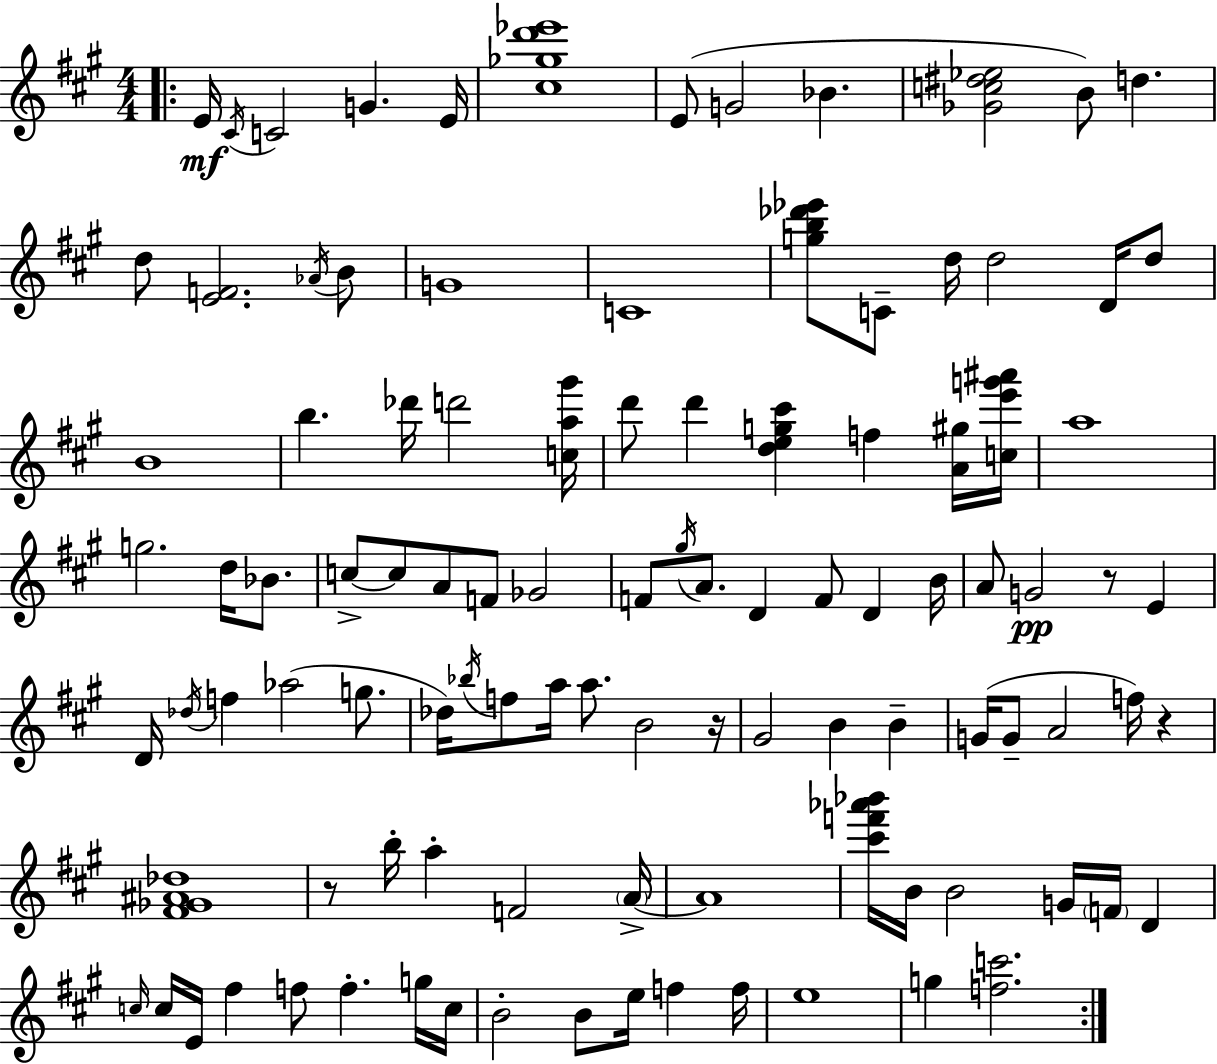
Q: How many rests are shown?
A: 4